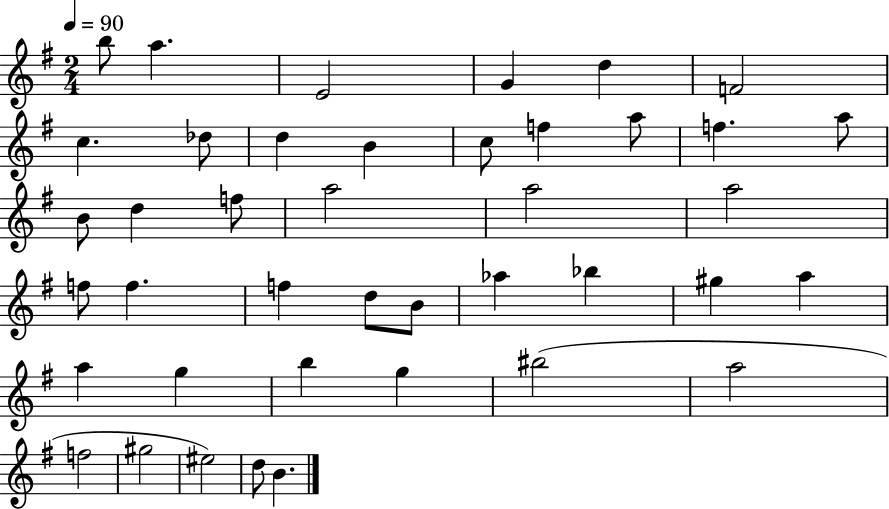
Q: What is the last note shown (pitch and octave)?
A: B4